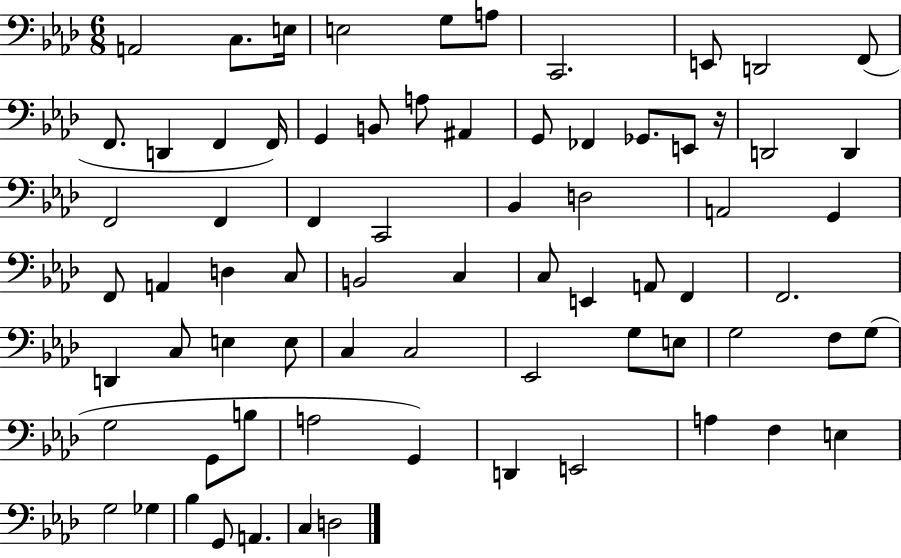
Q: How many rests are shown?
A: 1